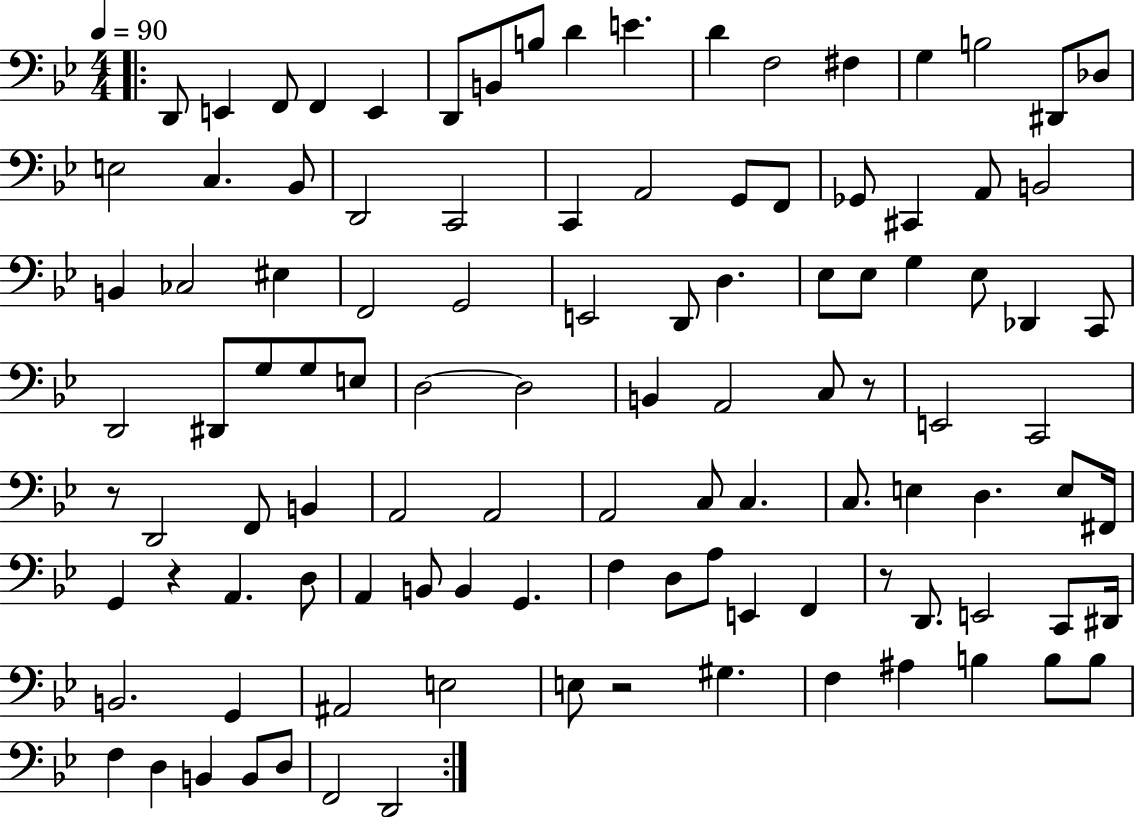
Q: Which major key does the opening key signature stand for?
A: Bb major